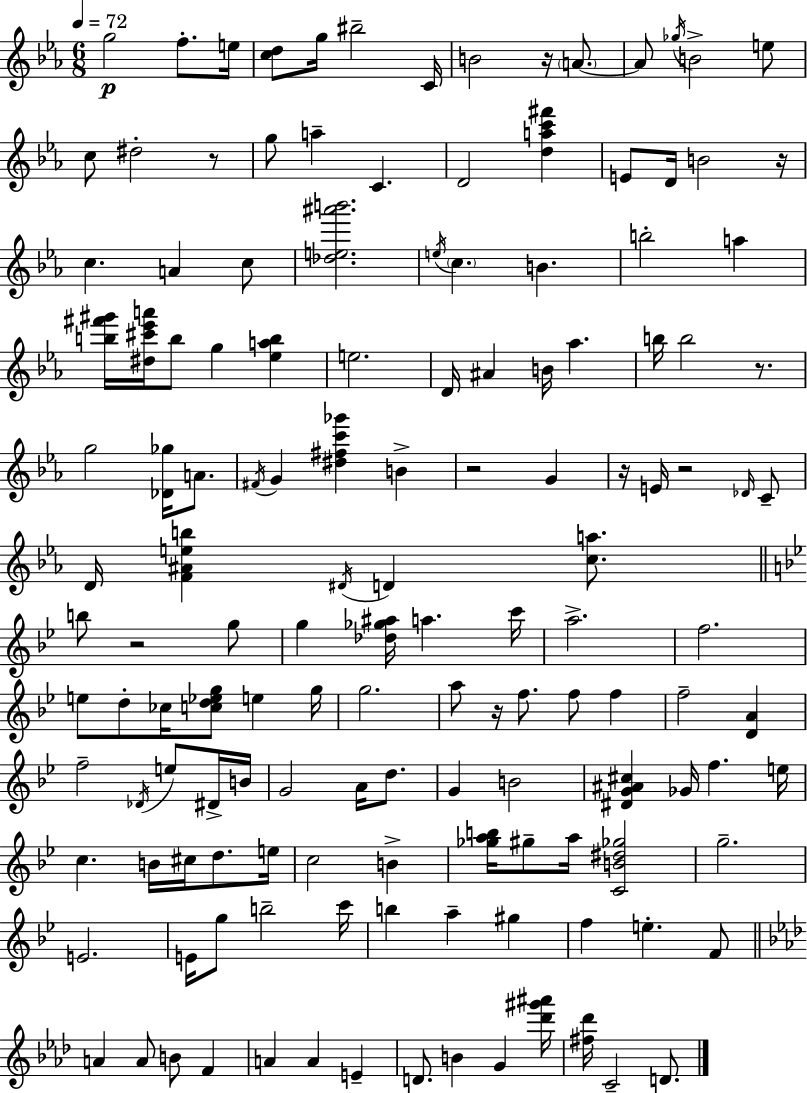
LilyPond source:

{
  \clef treble
  \numericTimeSignature
  \time 6/8
  \key ees \major
  \tempo 4 = 72
  g''2\p f''8.-. e''16 | <c'' d''>8 g''16 bis''2-- c'16 | b'2 r16 \parenthesize a'8.~ | a'8 \acciaccatura { ges''16 } b'2-> e''8 | \break c''8 dis''2-. r8 | g''8 a''4-- c'4. | d'2 <d'' a'' c''' fis'''>4 | e'8 d'16 b'2 r16 | \break c''4. a'4 c''8 | <des'' e'' ais''' b'''>2. | \acciaccatura { e''16 } \parenthesize c''4. b'4. | b''2-. a''4 | \break <b'' fis''' gis'''>16 <dis'' cis''' ees''' a'''>16 b''8 g''4 <ees'' a'' b''>4 | e''2. | d'16 ais'4 b'16 aes''4. | b''16 b''2 r8. | \break g''2 <des' ges''>16 a'8. | \acciaccatura { fis'16 } g'4 <dis'' fis'' c''' ges'''>4 b'4-> | r2 g'4 | r16 e'16 r2 \grace { des'16 } c'8-- | \break d'16 <f' ais' e'' b''>4 \acciaccatura { dis'16 } d'4 <c'' a''>8. | \bar "||" \break \key bes \major b''8 r2 g''8 | g''4 <des'' ges'' ais''>16 a''4. c'''16 | a''2.-> | f''2. | \break e''8 d''8-. ces''16 <c'' d'' ees'' g''>8 e''4 g''16 | g''2. | a''8 r16 f''8. f''8 f''4 | f''2-- <d' a'>4 | \break f''2-- \acciaccatura { des'16 } e''8 dis'16-> b'16 | g'2 a'16 d''8. | g'4 b'2 | <dis' g' ais' cis''>4 ges'16 f''4. e''16 | \break c''4. b'16 cis''16 d''8. e''16 | c''2 b'4-> | <ges'' a'' b''>16 gis''8-- a''16 <c' b' dis'' ges''>2 | g''2.-- | \break e'2. | e'16 g''8 b''2-- c'''16 | b''4 a''4-- gis''4 | f''4 e''4.-. f'8 | \break \bar "||" \break \key aes \major a'4 a'8 b'8 f'4 | a'4 a'4 e'4-- | d'8. b'4 g'4 <des''' gis''' ais'''>16 | <fis'' des'''>16 c'2-- d'8. | \break \bar "|."
}